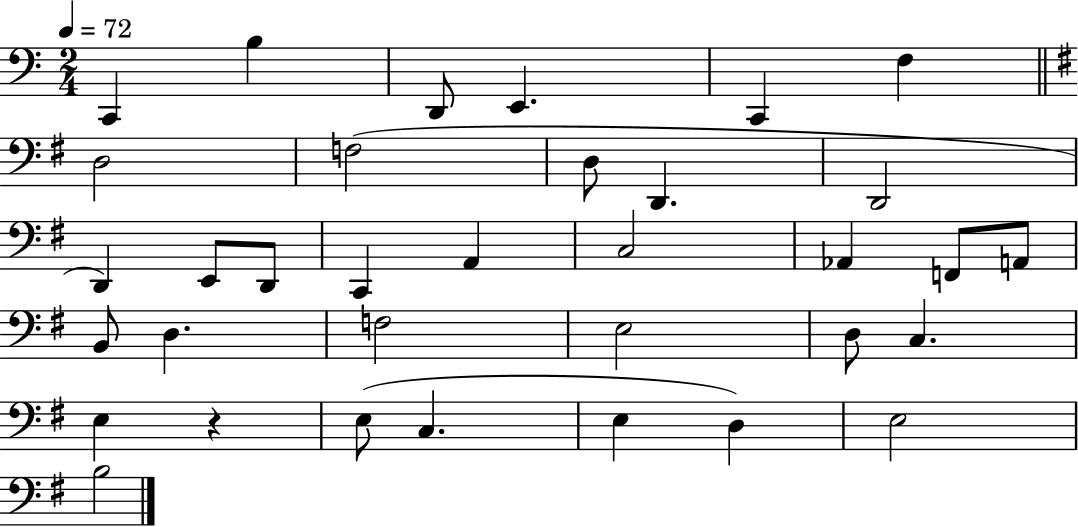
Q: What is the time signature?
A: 2/4